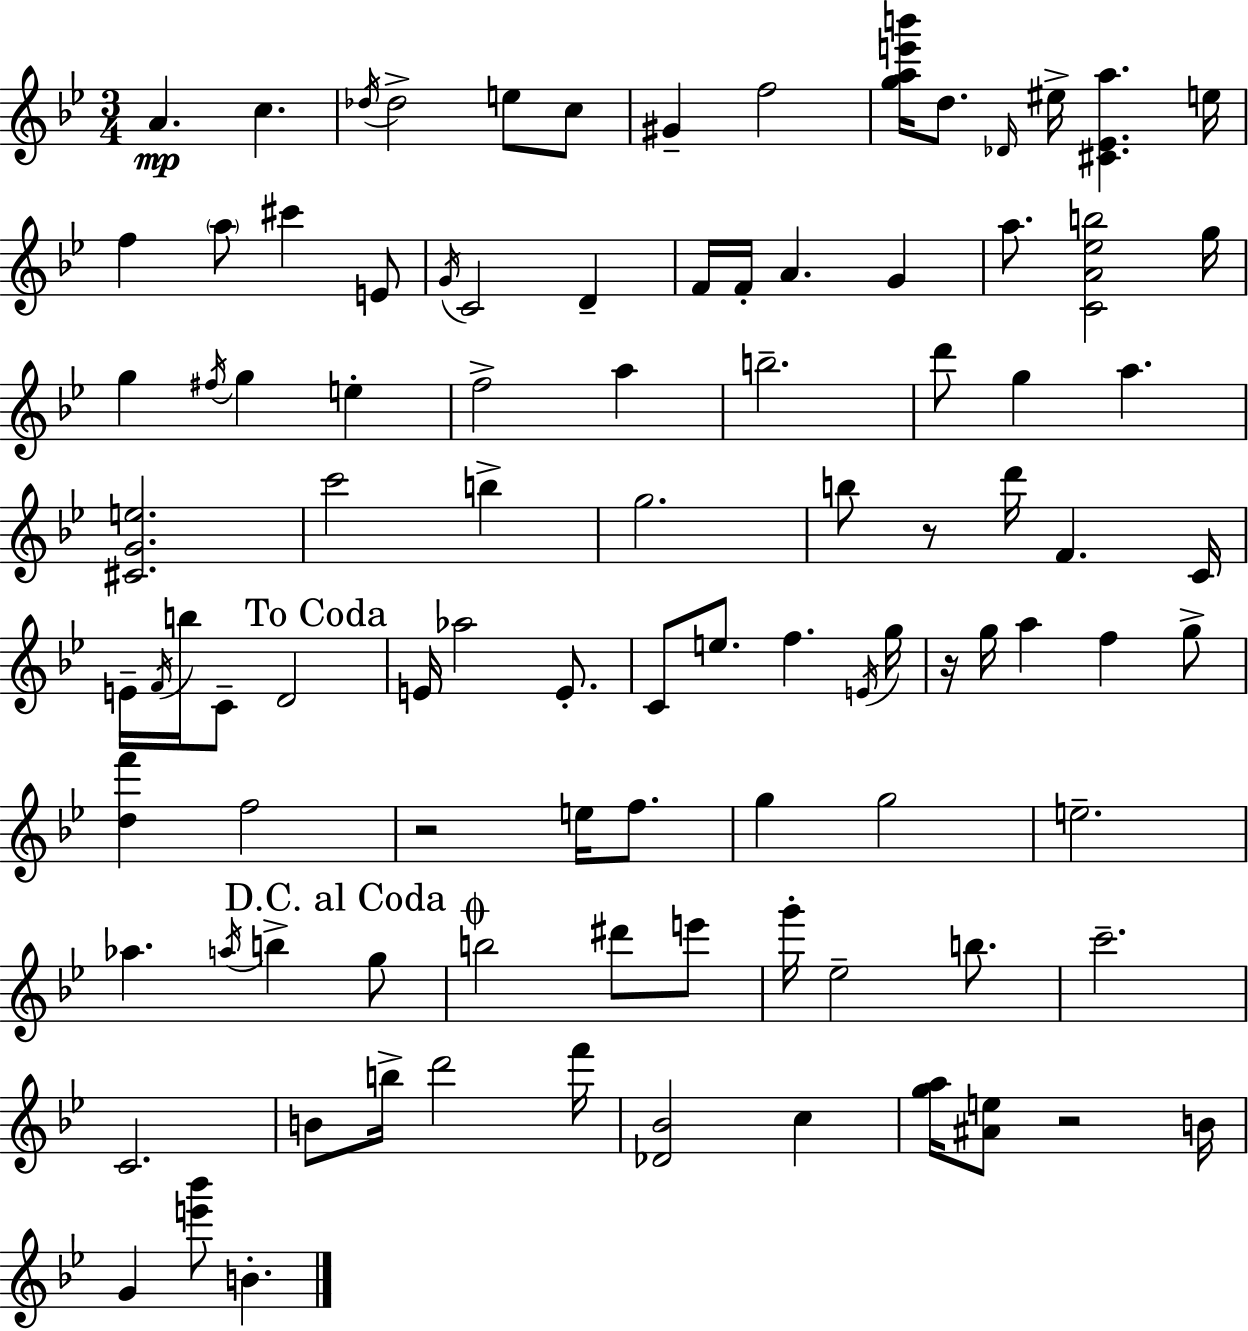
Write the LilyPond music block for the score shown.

{
  \clef treble
  \numericTimeSignature
  \time 3/4
  \key g \minor
  a'4.\mp c''4. | \acciaccatura { des''16 } des''2-> e''8 c''8 | gis'4-- f''2 | <g'' a'' e''' b'''>16 d''8. \grace { des'16 } eis''16-> <cis' ees' a''>4. e''16 | \break f''4 \parenthesize a''8 cis'''4 e'8 | \acciaccatura { g'16 } c'2 d'4-- | f'16 f'16-. a'4. g'4 | a''8. <c' a' ees'' b''>2 g''16 | \break g''4 \acciaccatura { fis''16 } g''4 e''4-. | f''2-> a''4 | b''2.-- | d'''8 g''4 a''4. | \break <cis' g' e''>2. | c'''2 b''4-> | g''2. | b''8 r8 d'''16 f'4. c'16 | \break e'16-- \acciaccatura { f'16 } b''16 c'8-- d'2 | \once \override Score.RehearsalMark.break-visibility = #begin-of-line-invisible \once \override Score.RehearsalMark.self-alignment-X = #RIGHT \mark "To Coda" e'16 aes''2 e'8.-. | c'8 e''8. f''4. \acciaccatura { e'16 } g''16 | r16 g''16 a''4 f''4 g''8-> | \break <d'' f'''>4 f''2 | r2 e''16 f''8. | g''4 g''2 | e''2.-- | \break aes''4. \acciaccatura { a''16 } b''4-> g''8 | \once \override Score.RehearsalMark.break-visibility = #begin-of-line-invisible \once \override Score.RehearsalMark.self-alignment-X = #RIGHT \mark "D.C. al Coda" <>^\markup { \musicglyph "scripts.coda" } b''2 dis'''8 e'''8 | g'''16-. ees''2-- b''8. | c'''2.-- | \break c'2. | b'8 b''16-> d'''2 f'''16 | <des' bes'>2 c''4 | <g'' a''>16 <ais' e''>8 r2 b'16 | \break g'4 <e''' bes'''>8 b'4.-. | \bar "|."
}